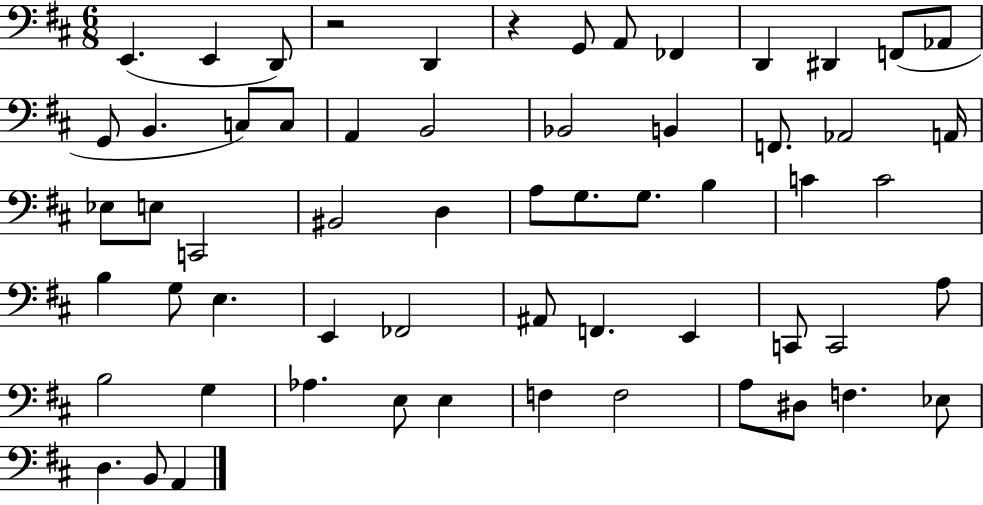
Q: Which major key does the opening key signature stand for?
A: D major